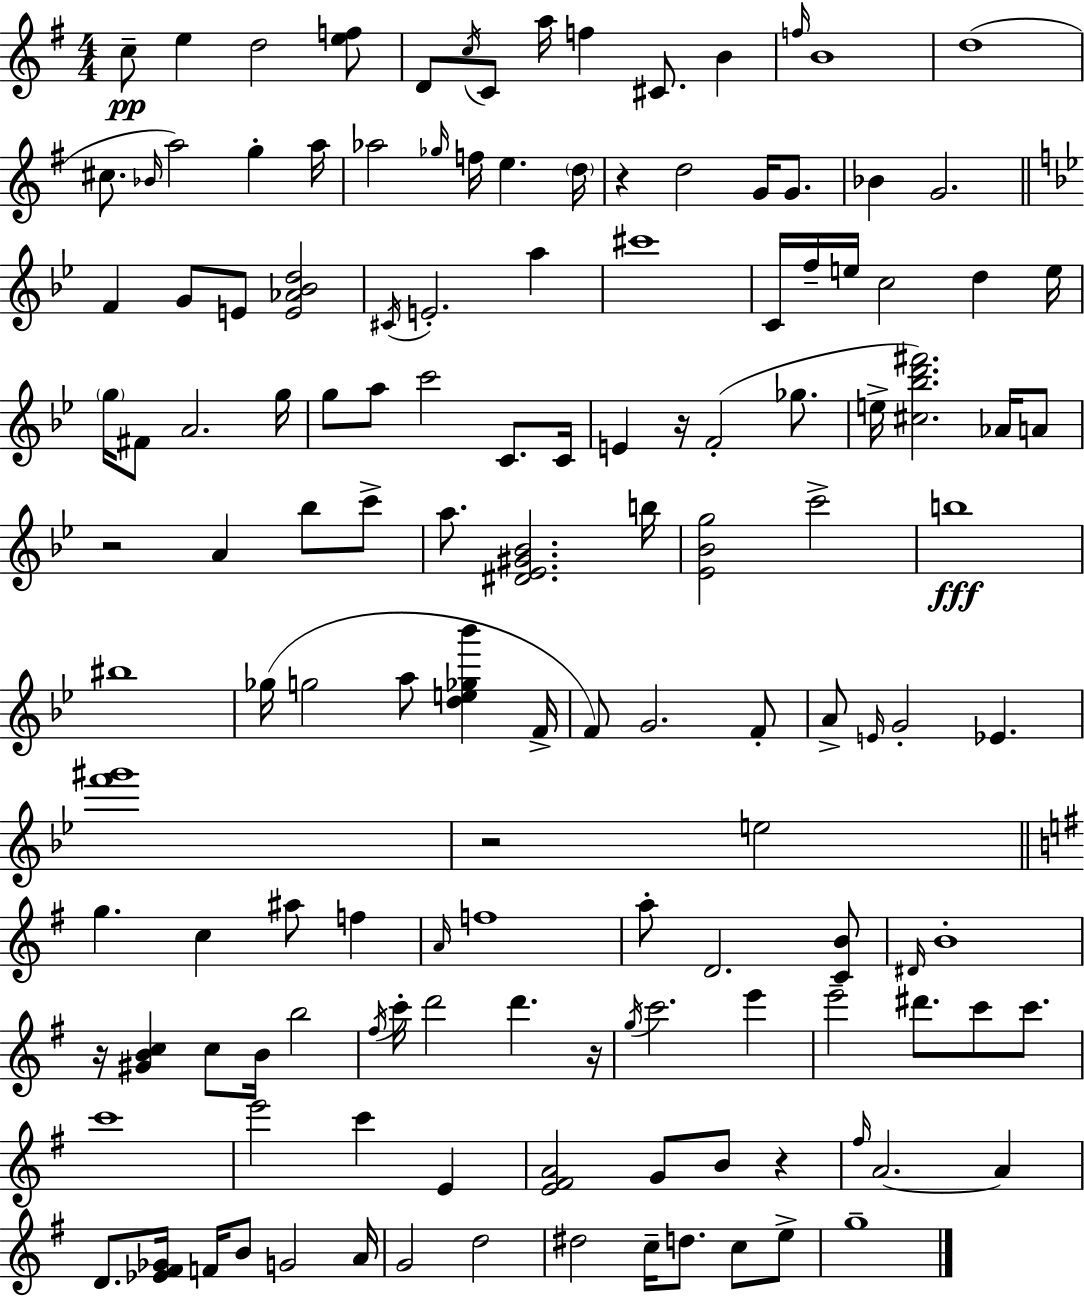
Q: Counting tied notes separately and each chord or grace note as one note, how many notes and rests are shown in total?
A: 140